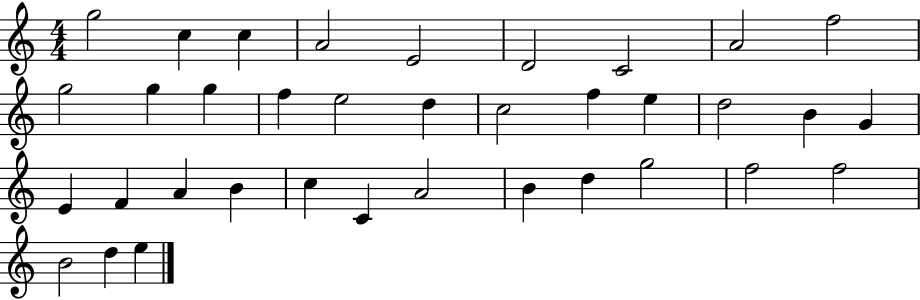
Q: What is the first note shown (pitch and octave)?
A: G5